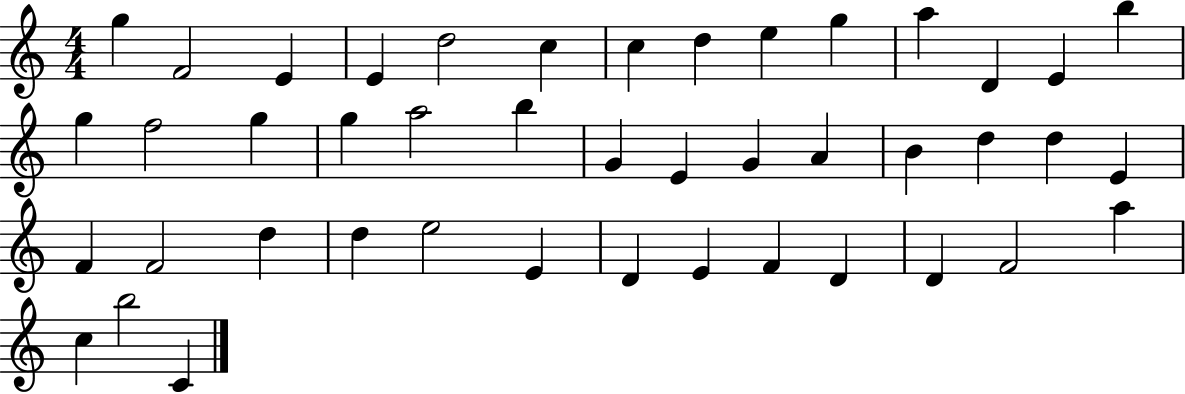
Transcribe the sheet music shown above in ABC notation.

X:1
T:
M:4/4
L:1/8
K:C
g2 F4 E2 | E2 d4 c2 | c2 d2 e2 g2 | a2 D2 E2 b2 |
g2 f4 g2 | g2 a4 b2 | G2 E2 G2 A2 | B2 d2 d2 E2 |
F2 F4 d2 | d2 e4 E2 | D2 E2 F2 D2 | D2 F4 a2 |
c2 b4 C2 |]